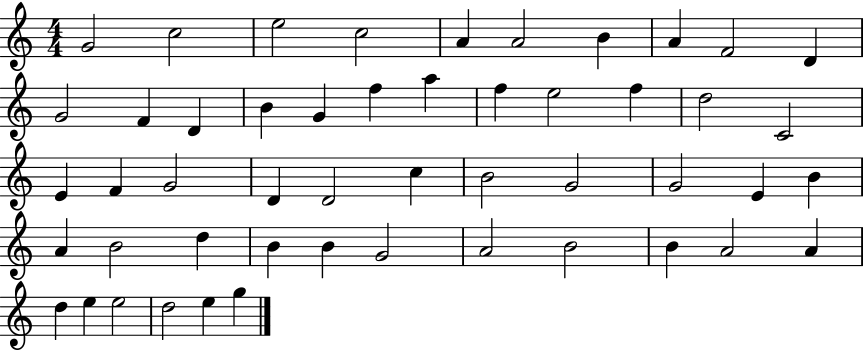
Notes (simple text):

G4/h C5/h E5/h C5/h A4/q A4/h B4/q A4/q F4/h D4/q G4/h F4/q D4/q B4/q G4/q F5/q A5/q F5/q E5/h F5/q D5/h C4/h E4/q F4/q G4/h D4/q D4/h C5/q B4/h G4/h G4/h E4/q B4/q A4/q B4/h D5/q B4/q B4/q G4/h A4/h B4/h B4/q A4/h A4/q D5/q E5/q E5/h D5/h E5/q G5/q